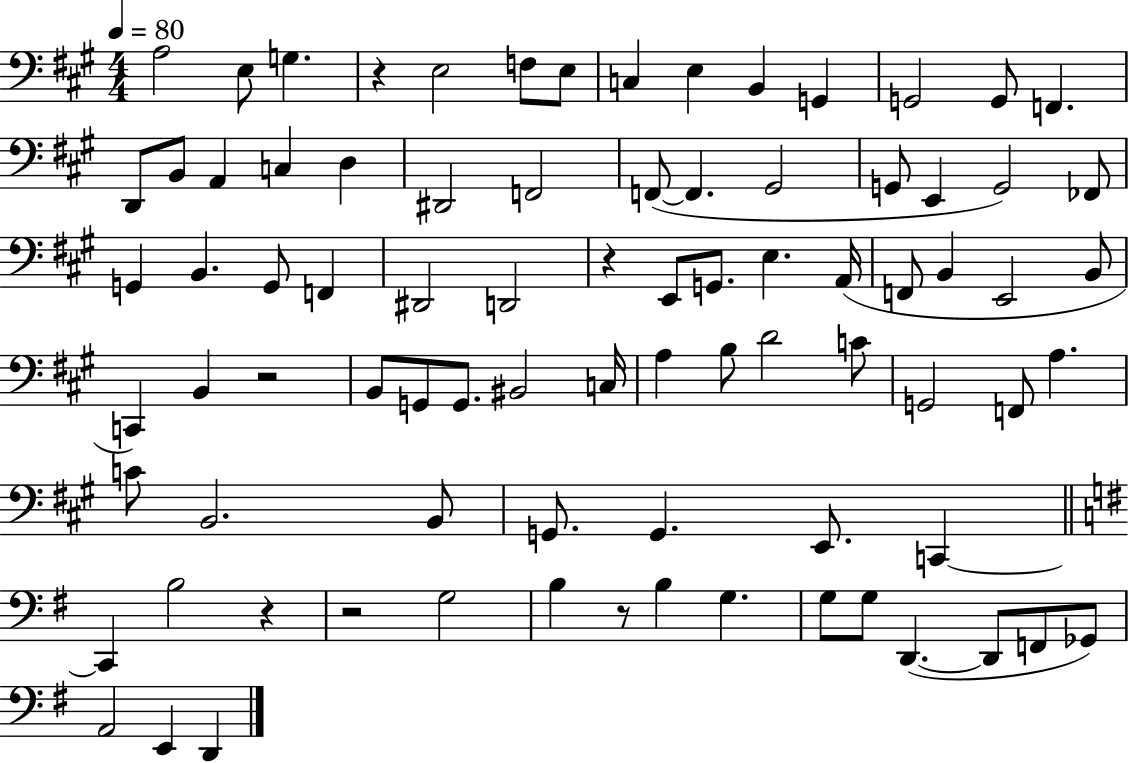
A3/h E3/e G3/q. R/q E3/h F3/e E3/e C3/q E3/q B2/q G2/q G2/h G2/e F2/q. D2/e B2/e A2/q C3/q D3/q D#2/h F2/h F2/e F2/q. G#2/h G2/e E2/q G2/h Fb2/e G2/q B2/q. G2/e F2/q D#2/h D2/h R/q E2/e G2/e. E3/q. A2/s F2/e B2/q E2/h B2/e C2/q B2/q R/h B2/e G2/e G2/e. B#2/h C3/s A3/q B3/e D4/h C4/e G2/h F2/e A3/q. C4/e B2/h. B2/e G2/e. G2/q. E2/e. C2/q C2/q B3/h R/q R/h G3/h B3/q R/e B3/q G3/q. G3/e G3/e D2/q. D2/e F2/e Gb2/e A2/h E2/q D2/q